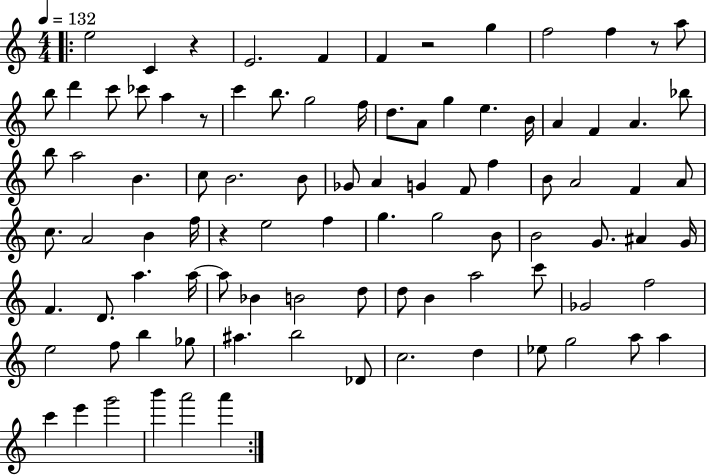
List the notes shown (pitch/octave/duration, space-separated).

E5/h C4/q R/q E4/h. F4/q F4/q R/h G5/q F5/h F5/q R/e A5/e B5/e D6/q C6/e Cb6/e A5/q R/e C6/q B5/e. G5/h F5/s D5/e. A4/e G5/q E5/q. B4/s A4/q F4/q A4/q. Bb5/e B5/e A5/h B4/q. C5/e B4/h. B4/e Gb4/e A4/q G4/q F4/e F5/q B4/e A4/h F4/q A4/e C5/e. A4/h B4/q F5/s R/q E5/h F5/q G5/q. G5/h B4/e B4/h G4/e. A#4/q G4/s F4/q. D4/e. A5/q. A5/s A5/e Bb4/q B4/h D5/e D5/e B4/q A5/h C6/e Gb4/h F5/h E5/h F5/e B5/q Gb5/e A#5/q. B5/h Db4/e C5/h. D5/q Eb5/e G5/h A5/e A5/q C6/q E6/q G6/h B6/q A6/h A6/q